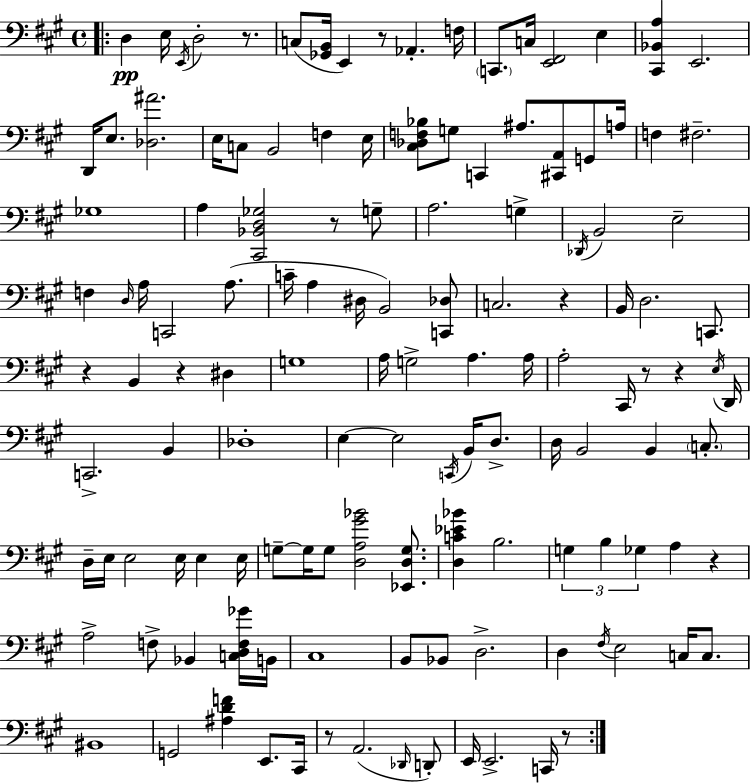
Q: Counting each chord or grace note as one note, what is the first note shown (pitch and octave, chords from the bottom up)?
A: D3